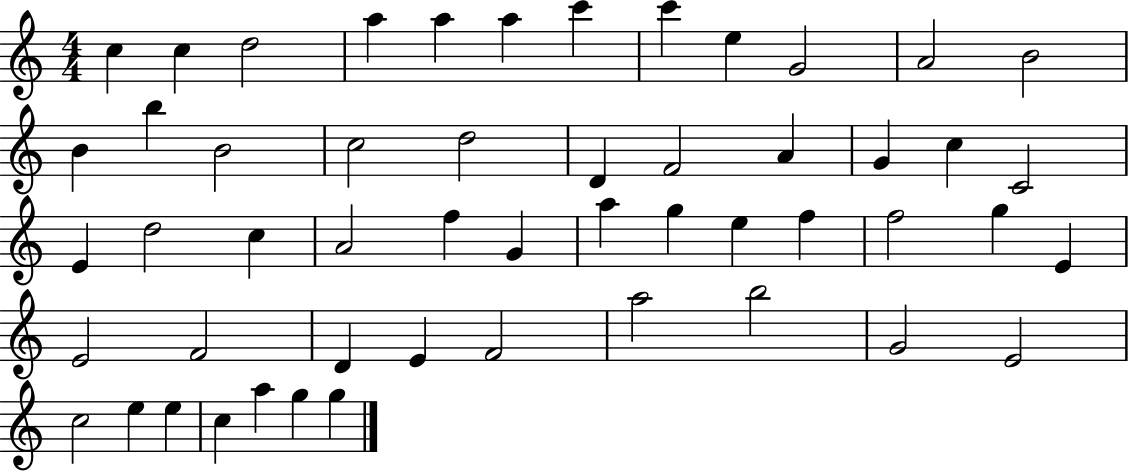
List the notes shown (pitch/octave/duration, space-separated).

C5/q C5/q D5/h A5/q A5/q A5/q C6/q C6/q E5/q G4/h A4/h B4/h B4/q B5/q B4/h C5/h D5/h D4/q F4/h A4/q G4/q C5/q C4/h E4/q D5/h C5/q A4/h F5/q G4/q A5/q G5/q E5/q F5/q F5/h G5/q E4/q E4/h F4/h D4/q E4/q F4/h A5/h B5/h G4/h E4/h C5/h E5/q E5/q C5/q A5/q G5/q G5/q